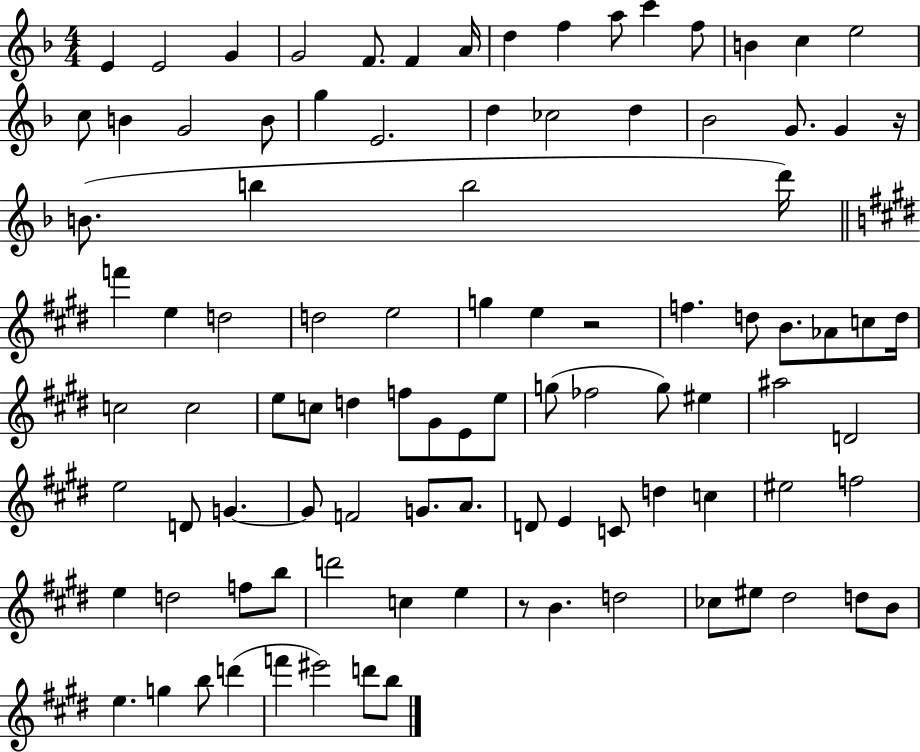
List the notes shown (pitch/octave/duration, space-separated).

E4/q E4/h G4/q G4/h F4/e. F4/q A4/s D5/q F5/q A5/e C6/q F5/e B4/q C5/q E5/h C5/e B4/q G4/h B4/e G5/q E4/h. D5/q Cb5/h D5/q Bb4/h G4/e. G4/q R/s B4/e. B5/q B5/h D6/s F6/q E5/q D5/h D5/h E5/h G5/q E5/q R/h F5/q. D5/e B4/e. Ab4/e C5/e D5/s C5/h C5/h E5/e C5/e D5/q F5/e G#4/e E4/e E5/e G5/e Fb5/h G5/e E#5/q A#5/h D4/h E5/h D4/e G4/q. G4/e F4/h G4/e. A4/e. D4/e E4/q C4/e D5/q C5/q E#5/h F5/h E5/q D5/h F5/e B5/e D6/h C5/q E5/q R/e B4/q. D5/h Cb5/e E#5/e D#5/h D5/e B4/e E5/q. G5/q B5/e D6/q F6/q E#6/h D6/e B5/e